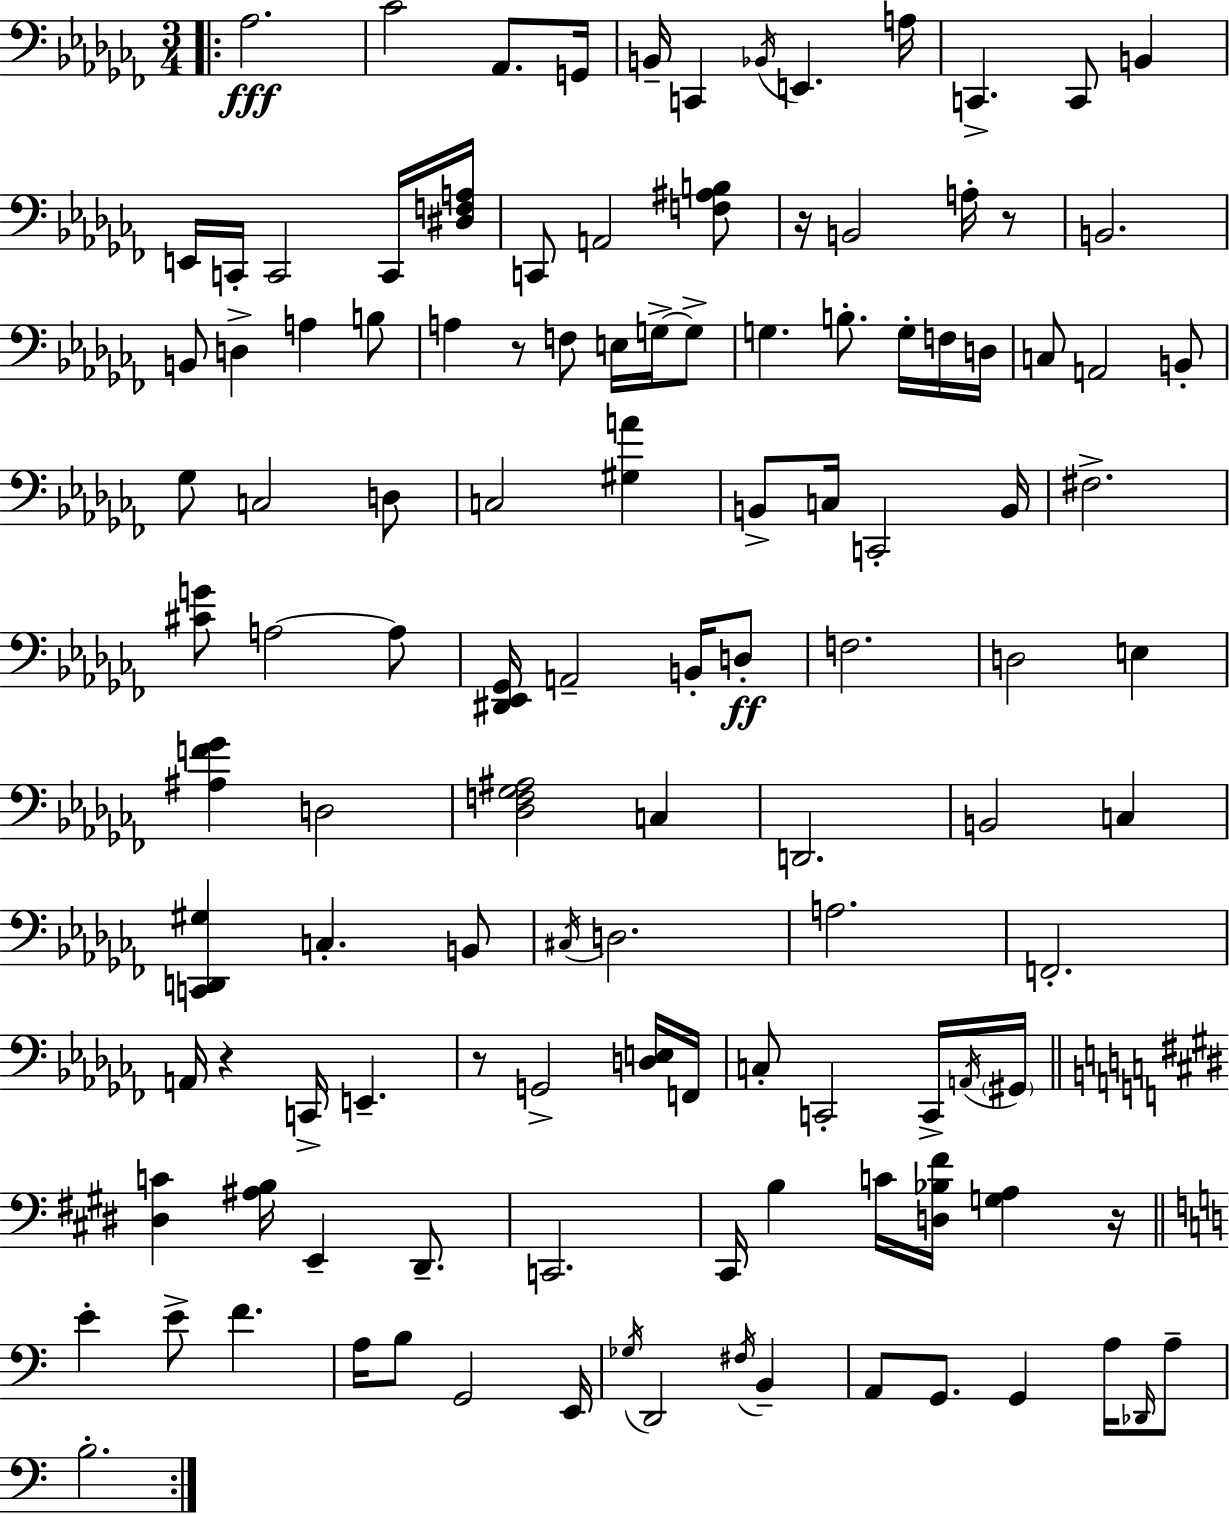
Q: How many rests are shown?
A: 6